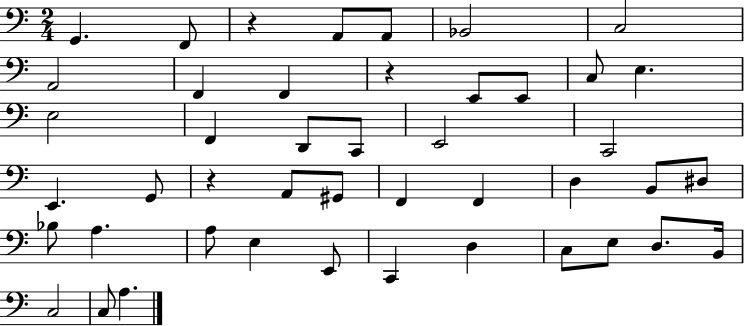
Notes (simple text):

G2/q. F2/e R/q A2/e A2/e Bb2/h C3/h A2/h F2/q F2/q R/q E2/e E2/e C3/e E3/q. E3/h F2/q D2/e C2/e E2/h C2/h E2/q. G2/e R/q A2/e G#2/e F2/q F2/q D3/q B2/e D#3/e Bb3/e A3/q. A3/e E3/q E2/e C2/q D3/q C3/e E3/e D3/e. B2/s C3/h C3/e A3/q.